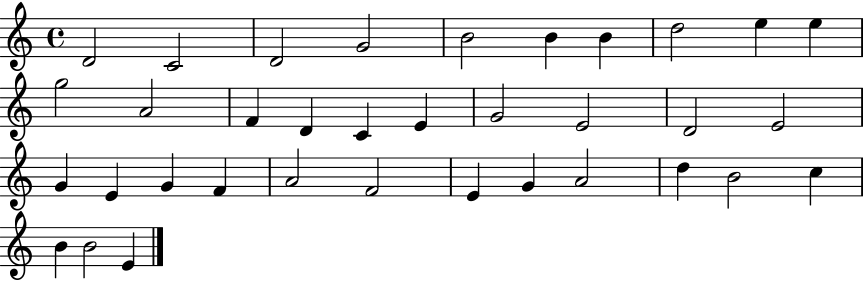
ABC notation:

X:1
T:
M:C
L:1/8
K:C
D4 C4 | D4 G4 | B4 B2 B2 | d4 e2 e2 |
g4 A4 | F2 D2 C2 E2 | G4 E4 | D4 E4 |
G2 E2 G2 F2 | A4 F4 | E2 G2 A4 | d2 B4 c2 |
B2 B4 E2 |]